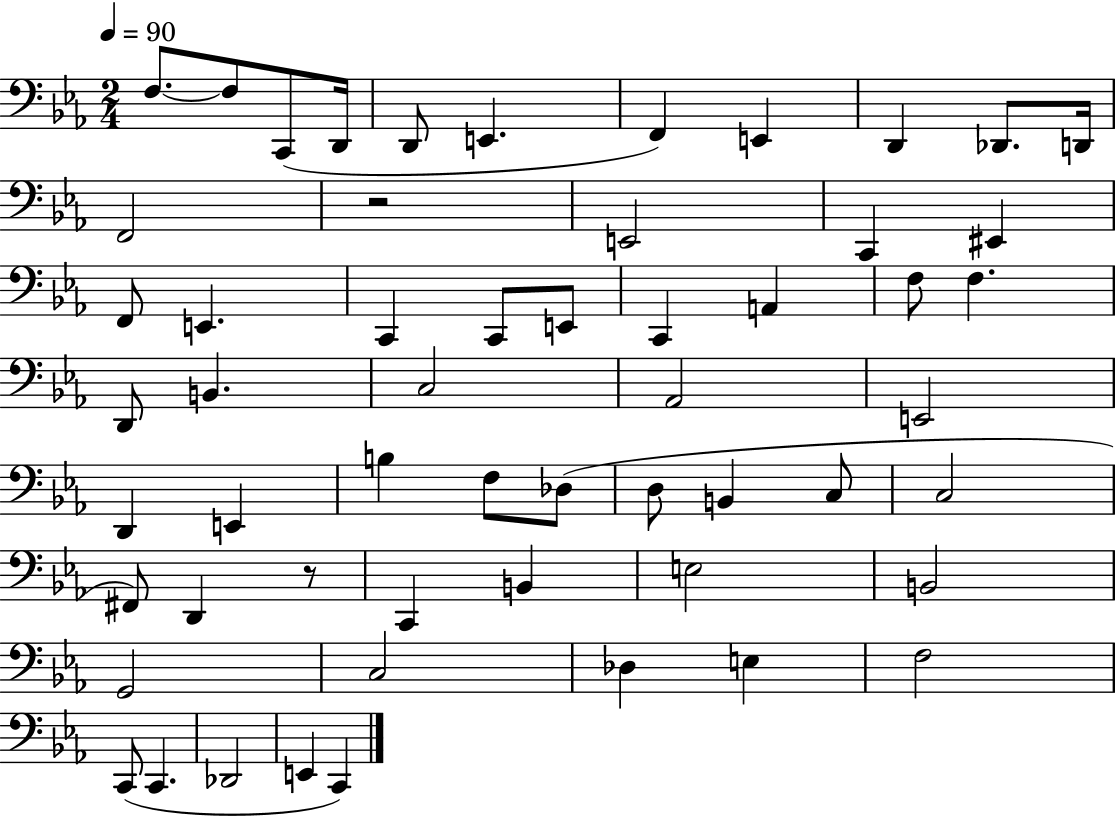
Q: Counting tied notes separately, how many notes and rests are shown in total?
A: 56